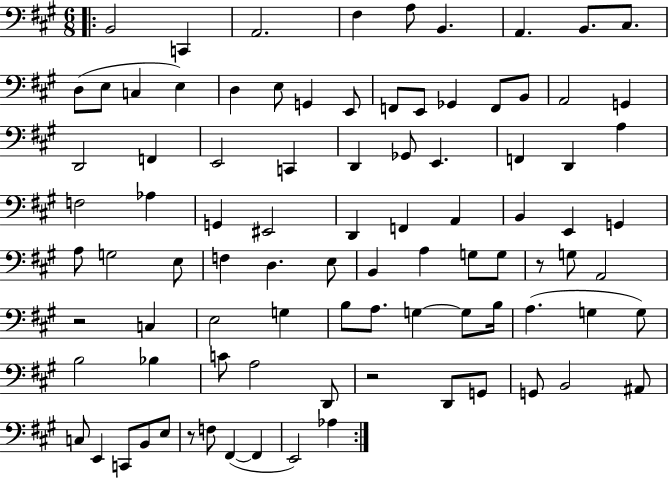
B2/h C2/q A2/h. F#3/q A3/e B2/q. A2/q. B2/e. C#3/e. D3/e E3/e C3/q E3/q D3/q E3/e G2/q E2/e F2/e E2/e Gb2/q F2/e B2/e A2/h G2/q D2/h F2/q E2/h C2/q D2/q Gb2/e E2/q. F2/q D2/q A3/q F3/h Ab3/q G2/q E#2/h D2/q F2/q A2/q B2/q E2/q G2/q A3/e G3/h E3/e F3/q D3/q. E3/e B2/q A3/q G3/e G3/e R/e G3/e A2/h R/h C3/q E3/h G3/q B3/e A3/e. G3/q G3/e B3/s A3/q. G3/q G3/e B3/h Bb3/q C4/e A3/h D2/e R/h D2/e G2/e G2/e B2/h A#2/e C3/e E2/q C2/e B2/e E3/e R/e F3/e F#2/q F#2/q E2/h Ab3/q